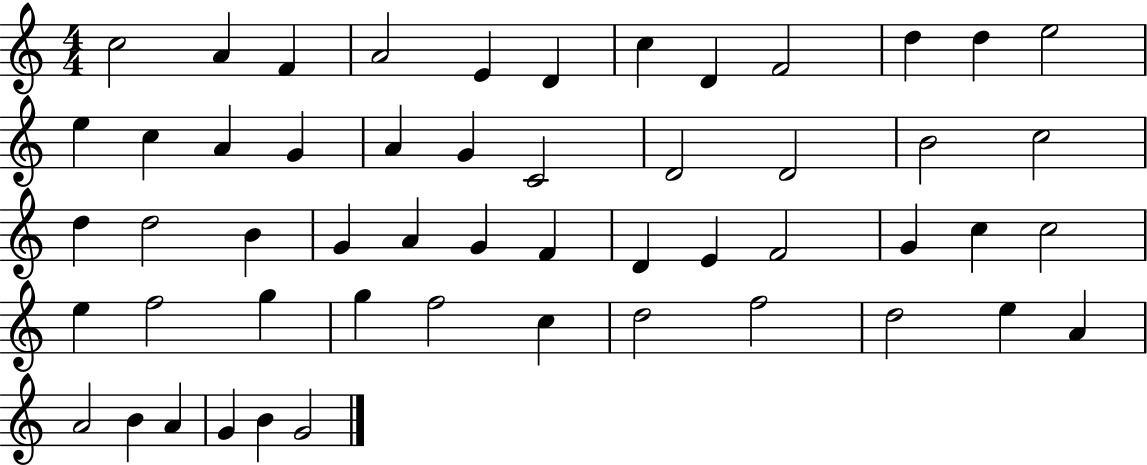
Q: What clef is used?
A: treble